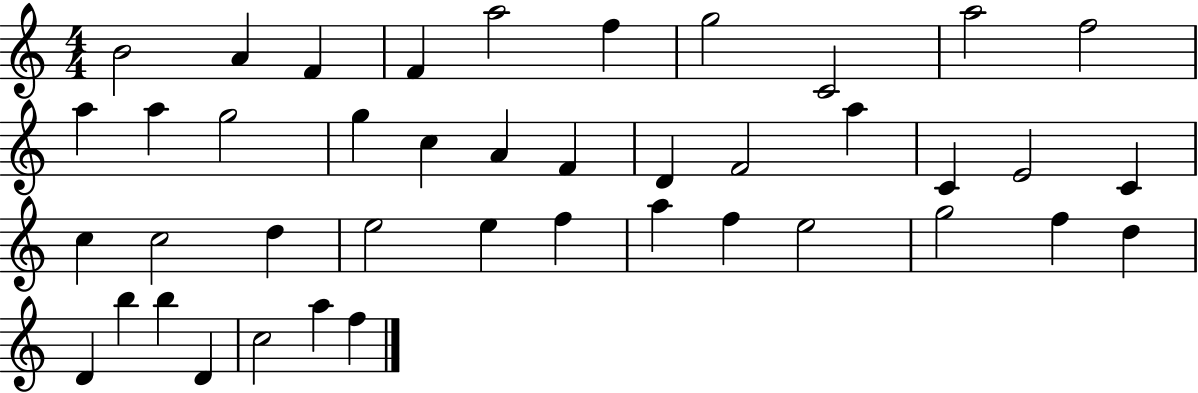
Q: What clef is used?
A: treble